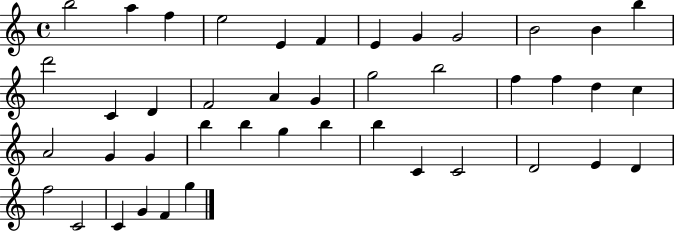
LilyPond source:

{
  \clef treble
  \time 4/4
  \defaultTimeSignature
  \key c \major
  b''2 a''4 f''4 | e''2 e'4 f'4 | e'4 g'4 g'2 | b'2 b'4 b''4 | \break d'''2 c'4 d'4 | f'2 a'4 g'4 | g''2 b''2 | f''4 f''4 d''4 c''4 | \break a'2 g'4 g'4 | b''4 b''4 g''4 b''4 | b''4 c'4 c'2 | d'2 e'4 d'4 | \break f''2 c'2 | c'4 g'4 f'4 g''4 | \bar "|."
}